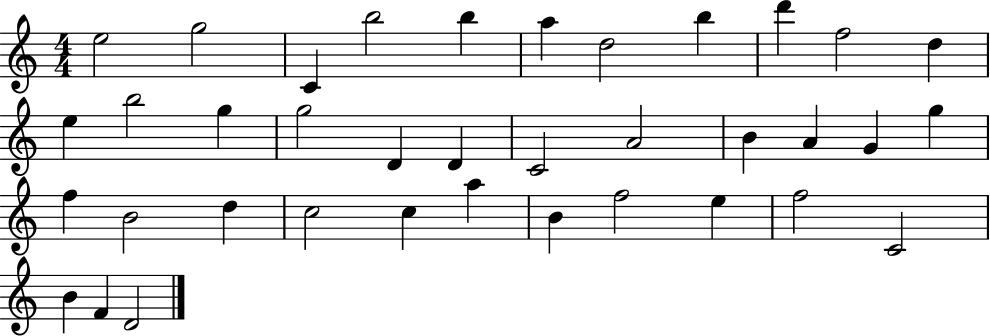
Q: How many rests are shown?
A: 0